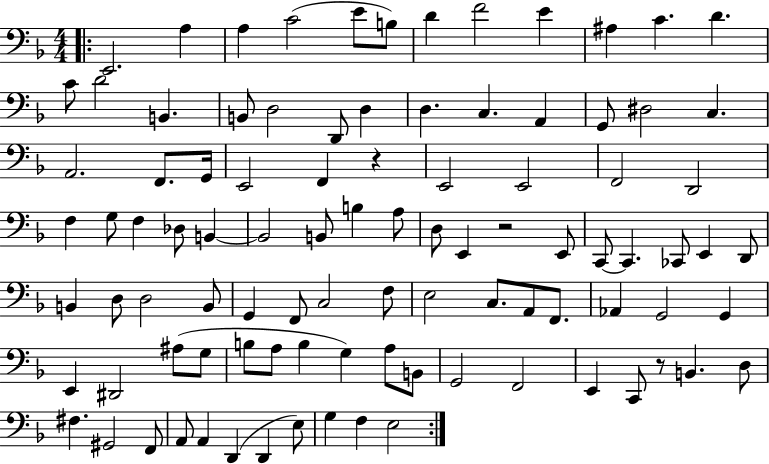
X:1
T:
M:4/4
L:1/8
K:F clef=bass
|: E,,6 A,2 | A,2 (C4 E =B,) | D2 F4 E2 | ^A,2 C3 D3 |
C D4 =B,,3 | =B,, D,4 D,, D,2 | D,3 C,3 A,,2 | G,, ^D,4 C,3 |
A,,6 F,,3/2 G,,/2 | E,,4 F,,2 z2 | E,,4 E,,4 | F,,4 D,,4 |
F,2 G, F,2 _D, =B,,2- | =B,,4 =B,, =B,2 A, | D, E,,2 z4 E,, | C,,- C,,3 _C,, E,,2 D,, |
=B,,2 D, D,4 =B,, | G,,2 F,, C,4 F, | E,4 C,3/2 A,, F,,3/2 | _A,,2 G,,4 G,,2 |
E,,2 ^D,,4 (^A, G, | =B, A, =B,2 G,2) A, =B,, | G,,4 F,,4 | E,,2 C,, z =B,,3 D, |
^F,3 ^G,,4 =F,, | A,, A,,2 (D,,2 D,,2 E,) | G,2 F,2 E,4 :|